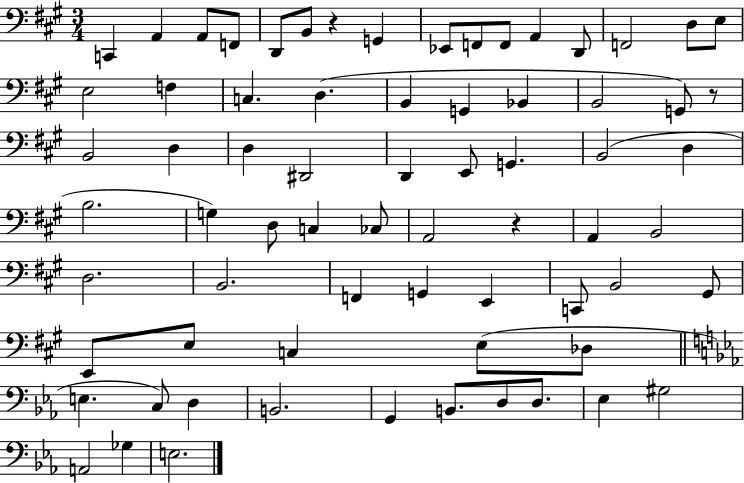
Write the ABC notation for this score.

X:1
T:
M:3/4
L:1/8
K:A clef=bass
=C,,2 A,,2 A,, =F,, | D,, B,, z2 =G,,2 | _E,, =F,, =F,, A,,2 D,, | =F,,4 D, E, |
E,4 =F,2 | =C,3 (D,3 | B,,2 =G,,2 _B,,2 | B,,4 =G,,) z |
B,,4 D,2 | D,2 ^D,,4 | D,,2 E,, =G,,3 | (B,,4 D,2 |
B,6 | =G,2) D, =C,2 _C, | A,,4 z2 | A,,2 B,,4 |
D,6 | B,,6 | =F,,2 =G,,2 E,,2 | =C,, B,,4 G,, |
E,, E, =C,2 (E, _D, ||
K:Cm clef=bass
=E,3 C,) D,2 | =B,,6 | G,,2 =B,,3/2 D, D,3/2 | E,2 ^G,4 |
=A,,4 _G,2 | =E,6 |]